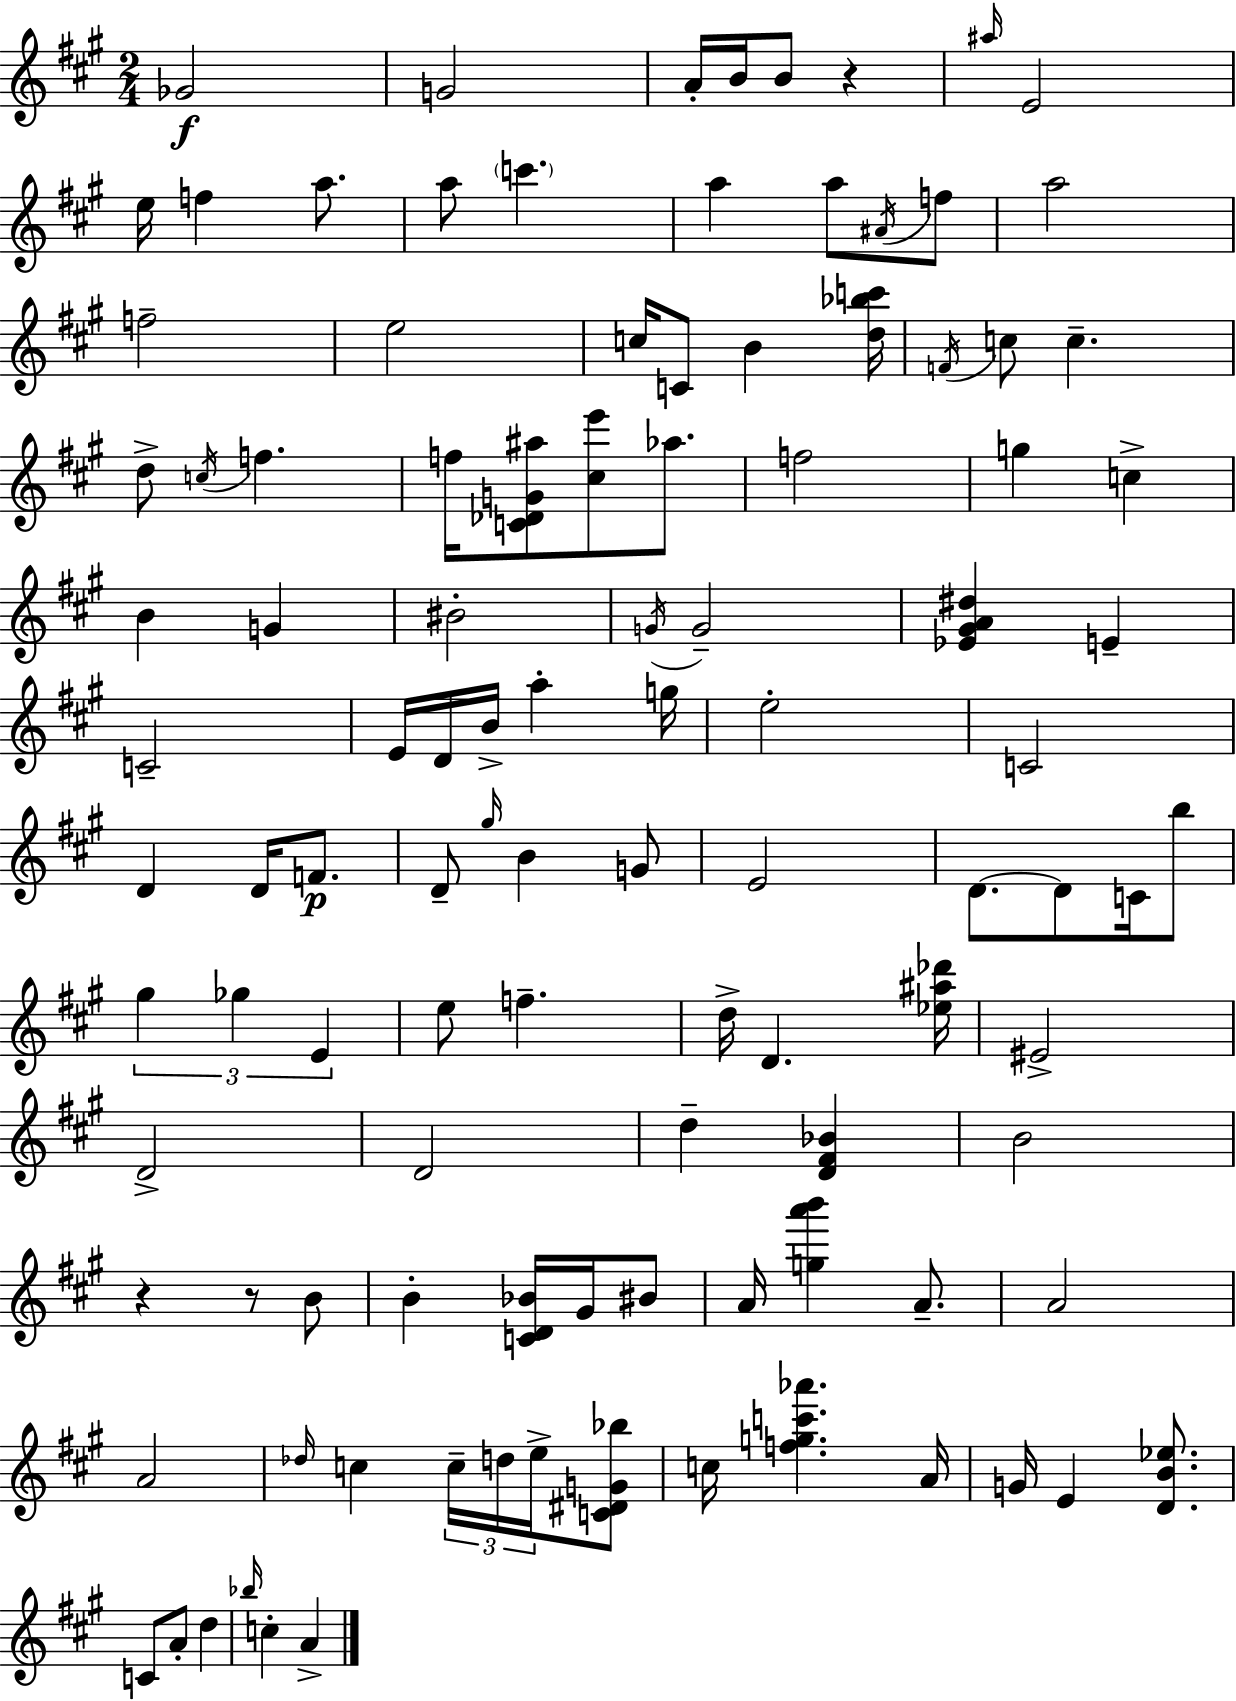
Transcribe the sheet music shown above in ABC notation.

X:1
T:
M:2/4
L:1/8
K:A
!f!_G4 | =G4 | .A/2 B/2 B z2 | {^a/2} E4 |
e/2 =f2 a3/2 | a =c'3 | a2 a {/^A/2} =f | a4 |
!tenuto!=f4 | e4 | =c/2 =C B2 [d_b=c']/2 | {/=F/2} =c !tenuto!=c3 |
!accent!d {/=c/2} =f3 | =f/2 [=C_D=G^a] [^ce'] _a3/2 | =f4 | =g2 !accent!=c2 |
B2 =G2 | .^B4 | {/=G/2} !tenuto!=G4 | [_EGA^d]2 !tenuto!=E2 |
!tenuto!=C4 | E/2 D/2 !accent!B/2 .a2 =g/2 | .e4 | =C4 |
D2 D/2 !p!=F3/2 | !tenuto!D {g/2} B2 =G | E4 | D3/2- D =C/2 b |
(3g2 _g2 E2 | e !tenuto!=f3 | !accent!d/2 D3 [_e^a_d']/2 | !accent!^E4 |
!accent!D4 | D4 | !tenuto!d2 [DF_B]2 | B4 |
z2 z B | .B2 [=CD_B]/2 G/2 ^B | A/2 [=ga'b']2 !tenuto!A3/2 | A4 |
A4 | {_d/2} =c2 (3!tenuto!=c/2 =d/2 !accent!e/2 [=C^D=G_b] | =c/2 [=f=g=c'_a']3 =A/2 | =G/2 E2 [DB_e]3/2 |
=C .A d2 | {_b/2} .=c2 !accent!A2 |]